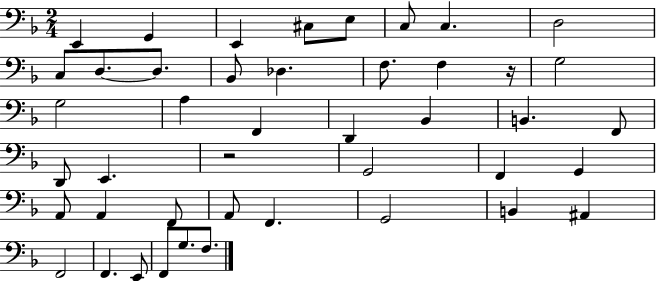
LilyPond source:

{
  \clef bass
  \numericTimeSignature
  \time 2/4
  \key f \major
  e,4 g,4 | e,4 cis8 e8 | c8 c4. | d2 | \break c8 d8.~ d8. | bes,8 des4. | f8. f4 r16 | g2 | \break g2 | a4 f,4 | d,4 bes,4 | b,4. f,8 | \break d,8 e,4. | r2 | g,2 | f,4 g,4 | \break a,8 a,4 f,8 | a,8 f,4. | g,2 | b,4 ais,4 | \break f,2 | f,4. e,8 | f,8 g8. f8. | \bar "|."
}